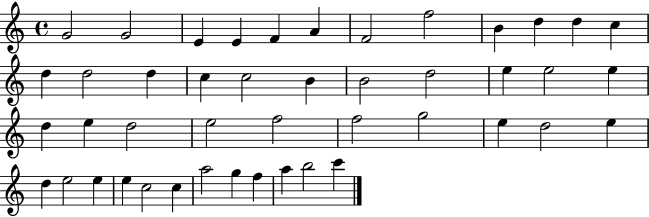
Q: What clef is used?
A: treble